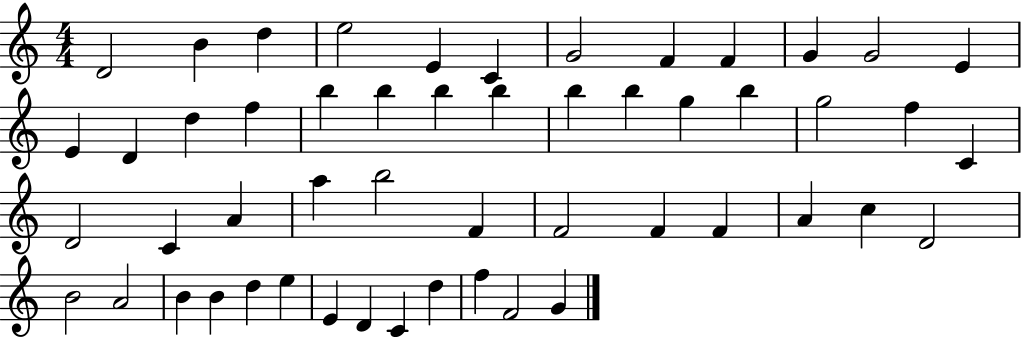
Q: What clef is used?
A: treble